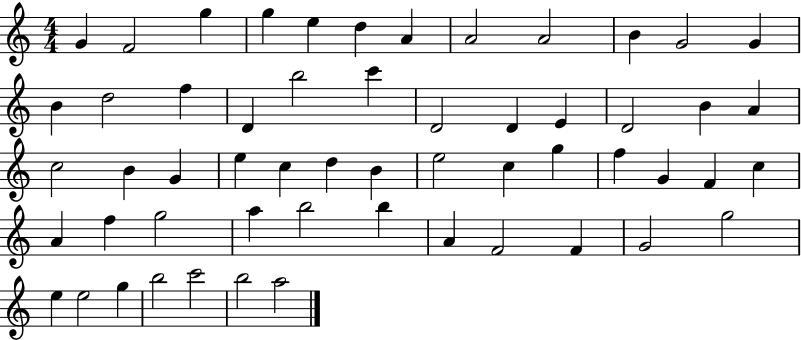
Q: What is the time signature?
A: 4/4